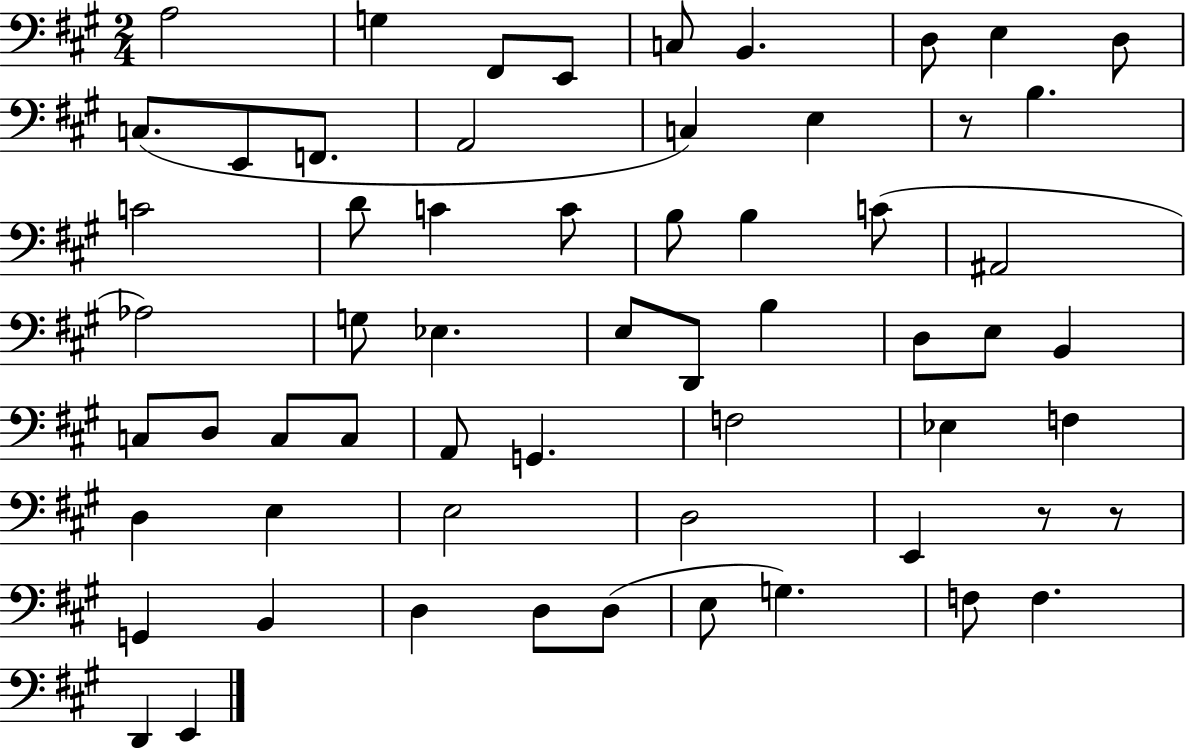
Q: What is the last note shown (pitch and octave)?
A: E2